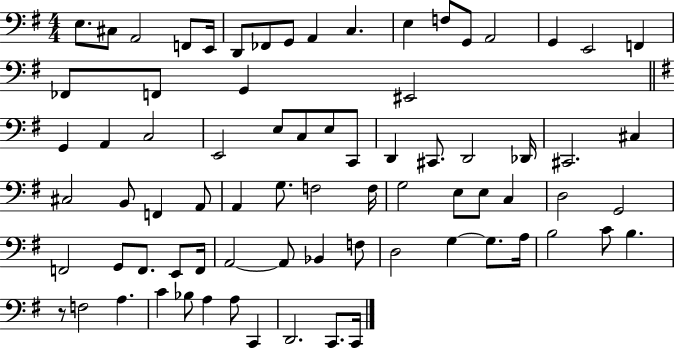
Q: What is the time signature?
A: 4/4